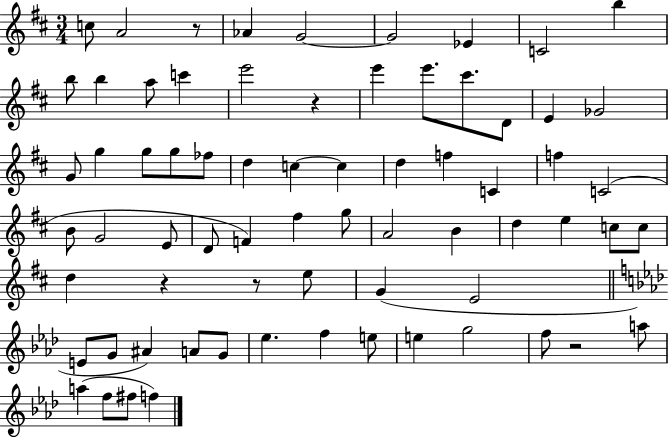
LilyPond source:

{
  \clef treble
  \numericTimeSignature
  \time 3/4
  \key d \major
  c''8 a'2 r8 | aes'4 g'2~ | g'2 ees'4 | c'2 b''4 | \break b''8 b''4 a''8 c'''4 | e'''2 r4 | e'''4 e'''8. cis'''8. d'8 | e'4 ges'2 | \break g'8 g''4 g''8 g''8 fes''8 | d''4 c''4~ c''4 | d''4 f''4 c'4 | f''4 c'2( | \break b'8 g'2 e'8 | d'8 f'4) fis''4 g''8 | a'2 b'4 | d''4 e''4 c''8 c''8 | \break d''4 r4 r8 e''8 | g'4( e'2 | \bar "||" \break \key f \minor e'8 g'8 ais'4) a'8 g'8 | ees''4. f''4 e''8 | e''4 g''2 | f''8 r2 a''8 | \break a''4( f''8 fis''8 f''4) | \bar "|."
}